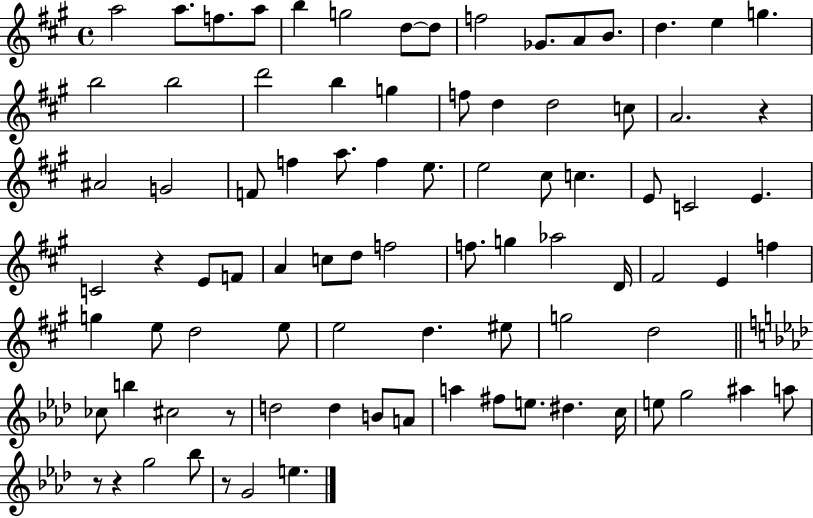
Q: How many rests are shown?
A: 6